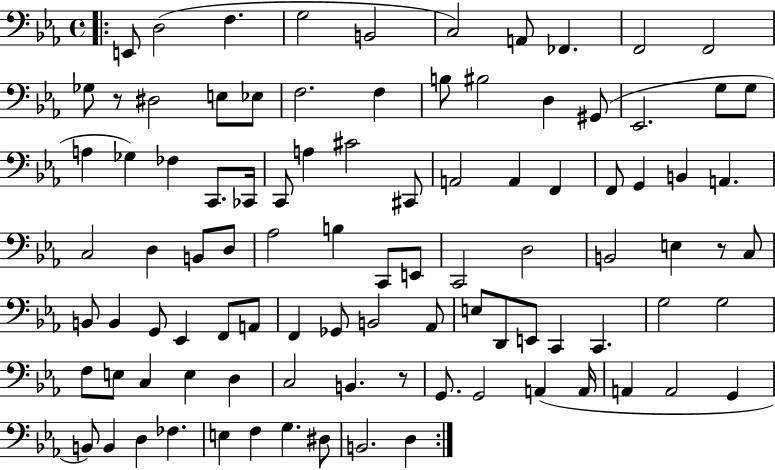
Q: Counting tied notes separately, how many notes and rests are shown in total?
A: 96